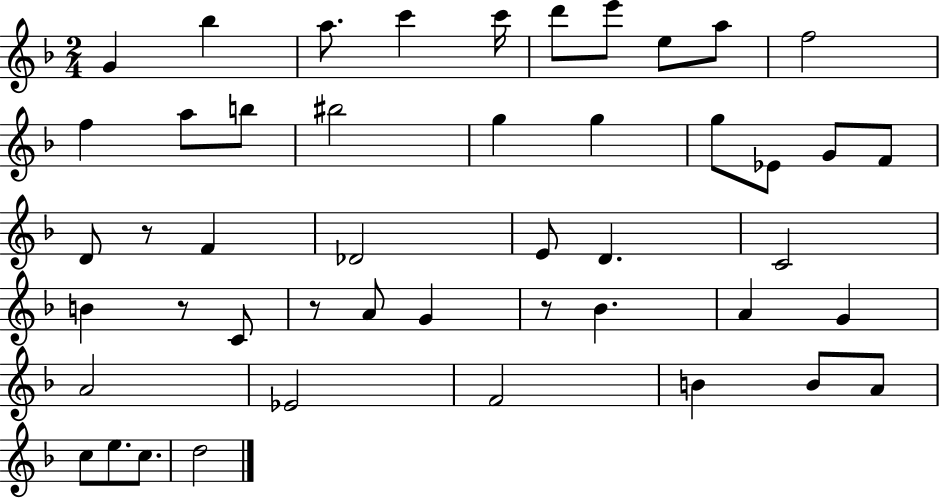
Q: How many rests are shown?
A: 4